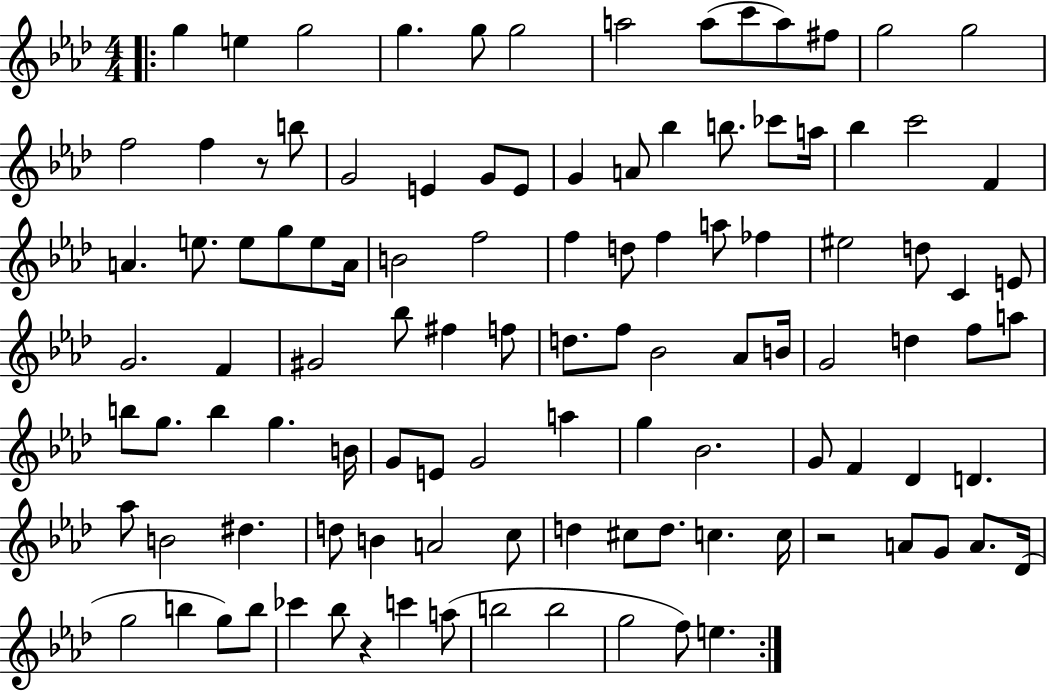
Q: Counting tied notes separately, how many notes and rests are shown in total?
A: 108